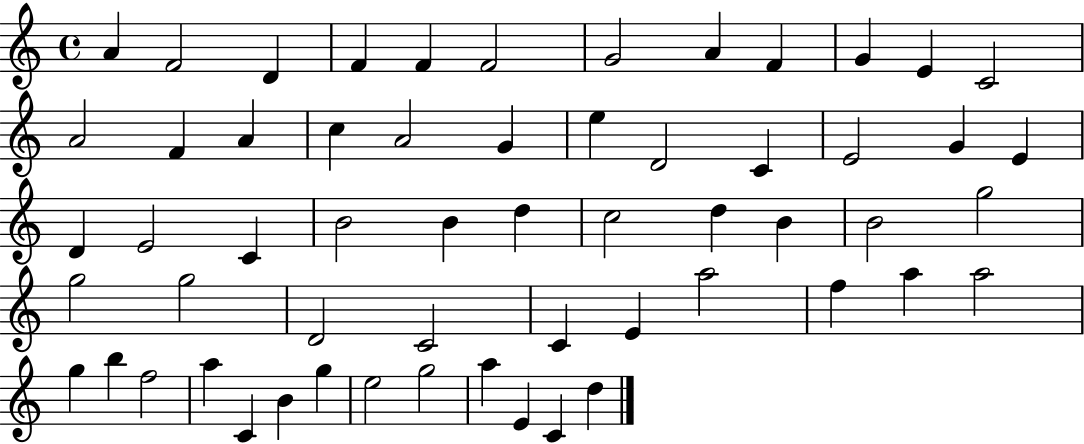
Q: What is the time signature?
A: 4/4